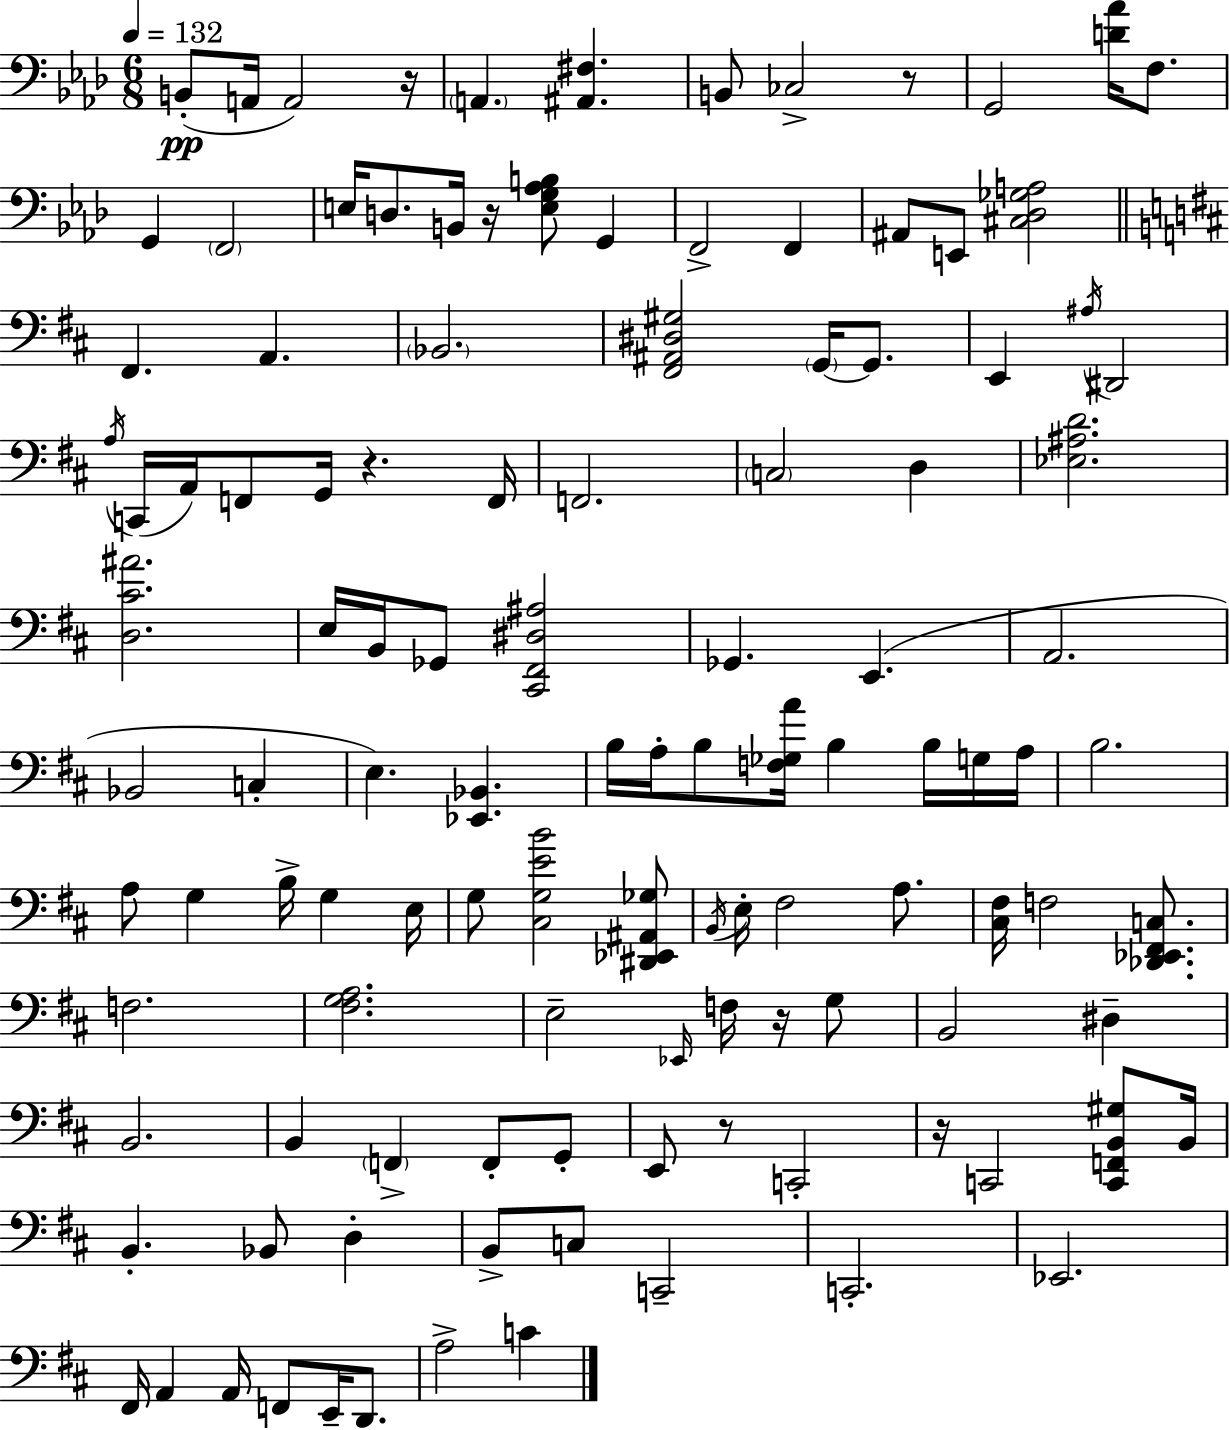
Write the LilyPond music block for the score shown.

{
  \clef bass
  \numericTimeSignature
  \time 6/8
  \key f \minor
  \tempo 4 = 132
  b,8-.(\pp a,16 a,2) r16 | \parenthesize a,4. <ais, fis>4. | b,8 ces2-> r8 | g,2 <d' aes'>16 f8. | \break g,4 \parenthesize f,2 | e16 d8. b,16 r16 <e g aes b>8 g,4 | f,2-> f,4 | ais,8 e,8 <cis des ges a>2 | \break \bar "||" \break \key b \minor fis,4. a,4. | \parenthesize bes,2. | <fis, ais, dis gis>2 \parenthesize g,16~ g,8. | e,4 \acciaccatura { ais16 } dis,2 | \break \acciaccatura { a16 }( c,16 a,16) f,8 g,16 r4. f,16 | f,2. | \parenthesize c2 d4 | <ees ais d'>2. | \break <d cis' ais'>2. | e16 b,16 ges,8 <cis, fis, dis ais>2 | ges,4. e,4.( | a,2. | \break bes,2 c4-. | e4.) <ees, bes,>4. | b16 a16-. b8 <f ges a'>16 b4 b16 g16 a16 | b2. | \break a8 g4 b16-> g4 e16 | g8 <cis g e' b'>2 <dis, ees, ais, ges>8 | \acciaccatura { b,16 } e16-. fis2 a8. | <cis fis>16 f2 <des, ees, fis, c>8. | \break f2. | <fis g a>2. | e2-- \grace { ees,16 } f16 r16 g8 | b,2 dis4-- | \break b,2. | b,4 \parenthesize f,4-> f,8-. g,8-. | e,8 r8 c,2-. | r16 c,2 <c, f, b, gis>8 b,16 | \break b,4.-. bes,8 d4-. | b,8-> c8 c,2-- | c,2.-. | ees,2. | \break fis,16 a,4 a,16 f,8 e,16-- d,8. | a2-> c'4 | \bar "|."
}